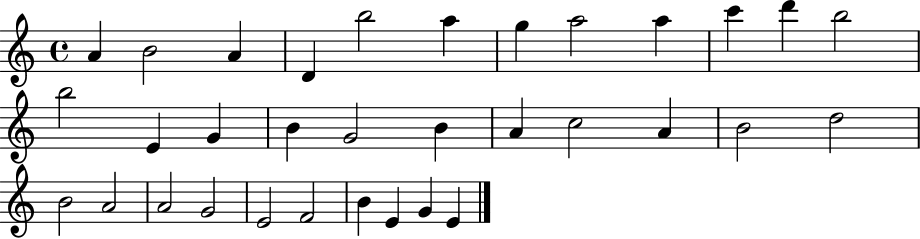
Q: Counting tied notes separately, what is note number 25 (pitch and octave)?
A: A4